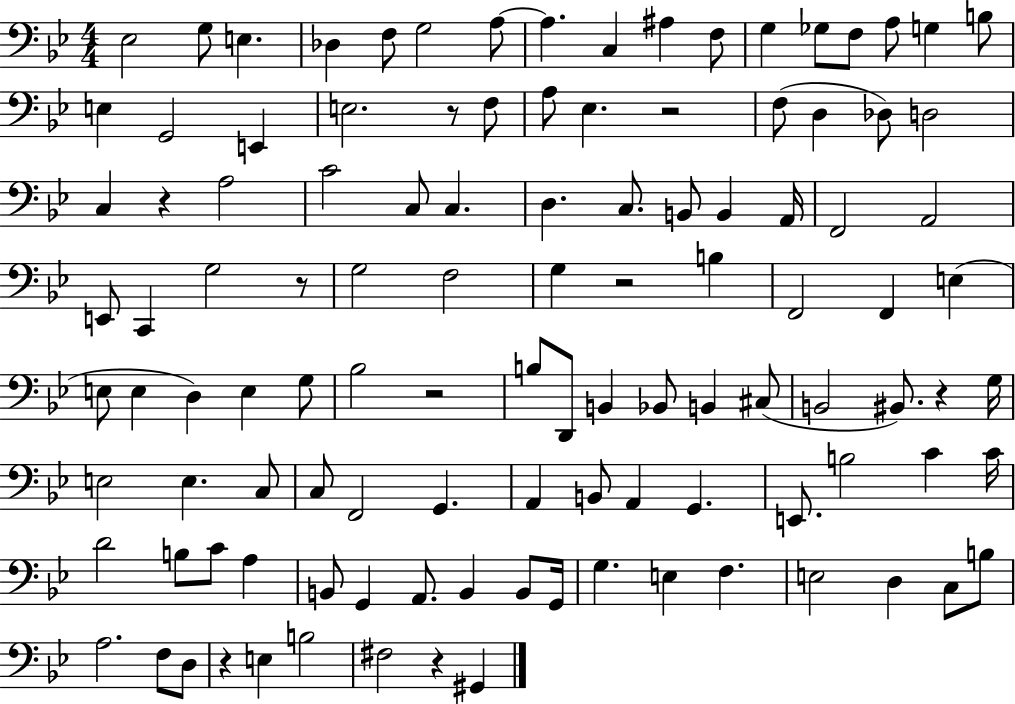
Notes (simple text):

Eb3/h G3/e E3/q. Db3/q F3/e G3/h A3/e A3/q. C3/q A#3/q F3/e G3/q Gb3/e F3/e A3/e G3/q B3/e E3/q G2/h E2/q E3/h. R/e F3/e A3/e Eb3/q. R/h F3/e D3/q Db3/e D3/h C3/q R/q A3/h C4/h C3/e C3/q. D3/q. C3/e. B2/e B2/q A2/s F2/h A2/h E2/e C2/q G3/h R/e G3/h F3/h G3/q R/h B3/q F2/h F2/q E3/q E3/e E3/q D3/q E3/q G3/e Bb3/h R/h B3/e D2/e B2/q Bb2/e B2/q C#3/e B2/h B#2/e. R/q G3/s E3/h E3/q. C3/e C3/e F2/h G2/q. A2/q B2/e A2/q G2/q. E2/e. B3/h C4/q C4/s D4/h B3/e C4/e A3/q B2/e G2/q A2/e. B2/q B2/e G2/s G3/q. E3/q F3/q. E3/h D3/q C3/e B3/e A3/h. F3/e D3/e R/q E3/q B3/h F#3/h R/q G#2/q